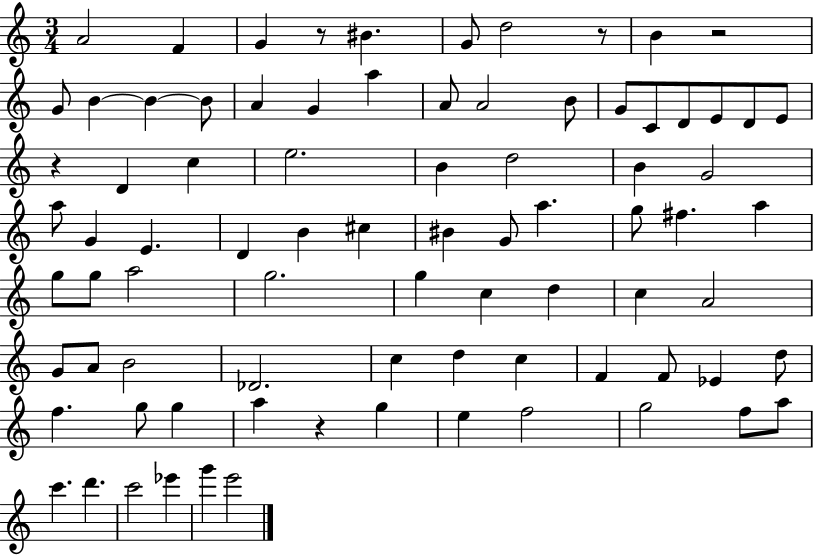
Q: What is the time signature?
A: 3/4